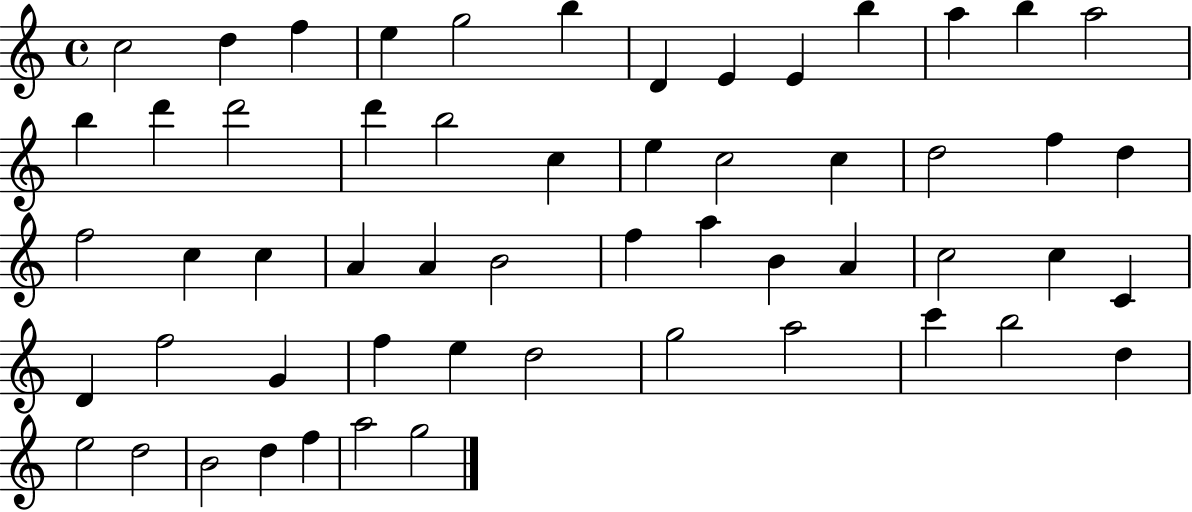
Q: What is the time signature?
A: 4/4